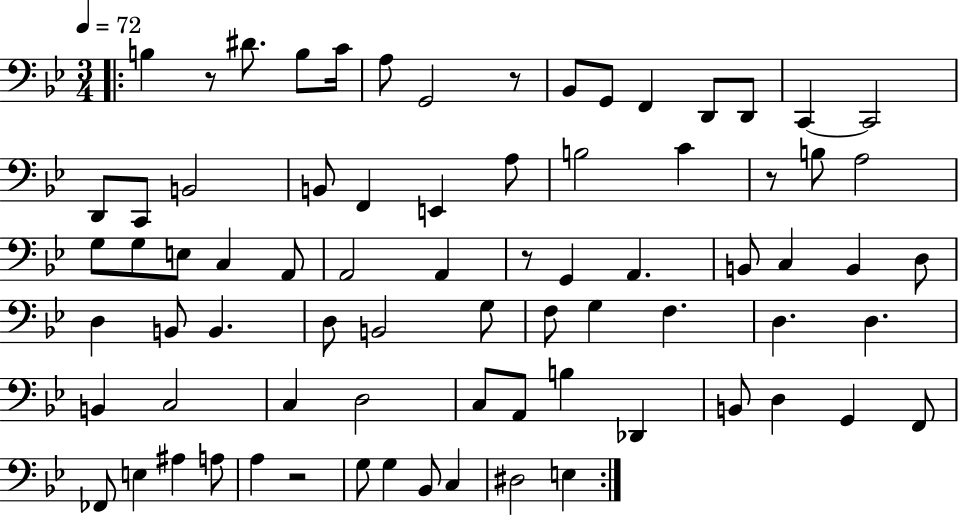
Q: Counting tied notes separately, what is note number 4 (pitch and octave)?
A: C4